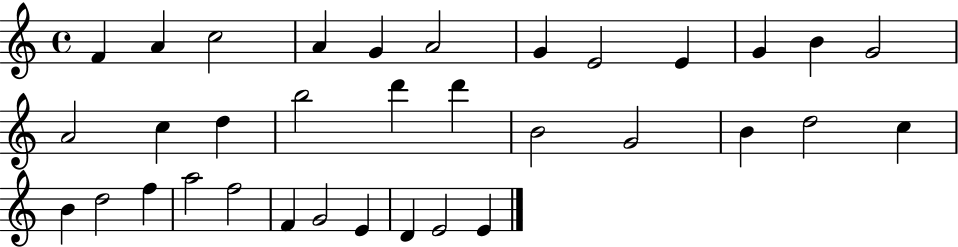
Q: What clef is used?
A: treble